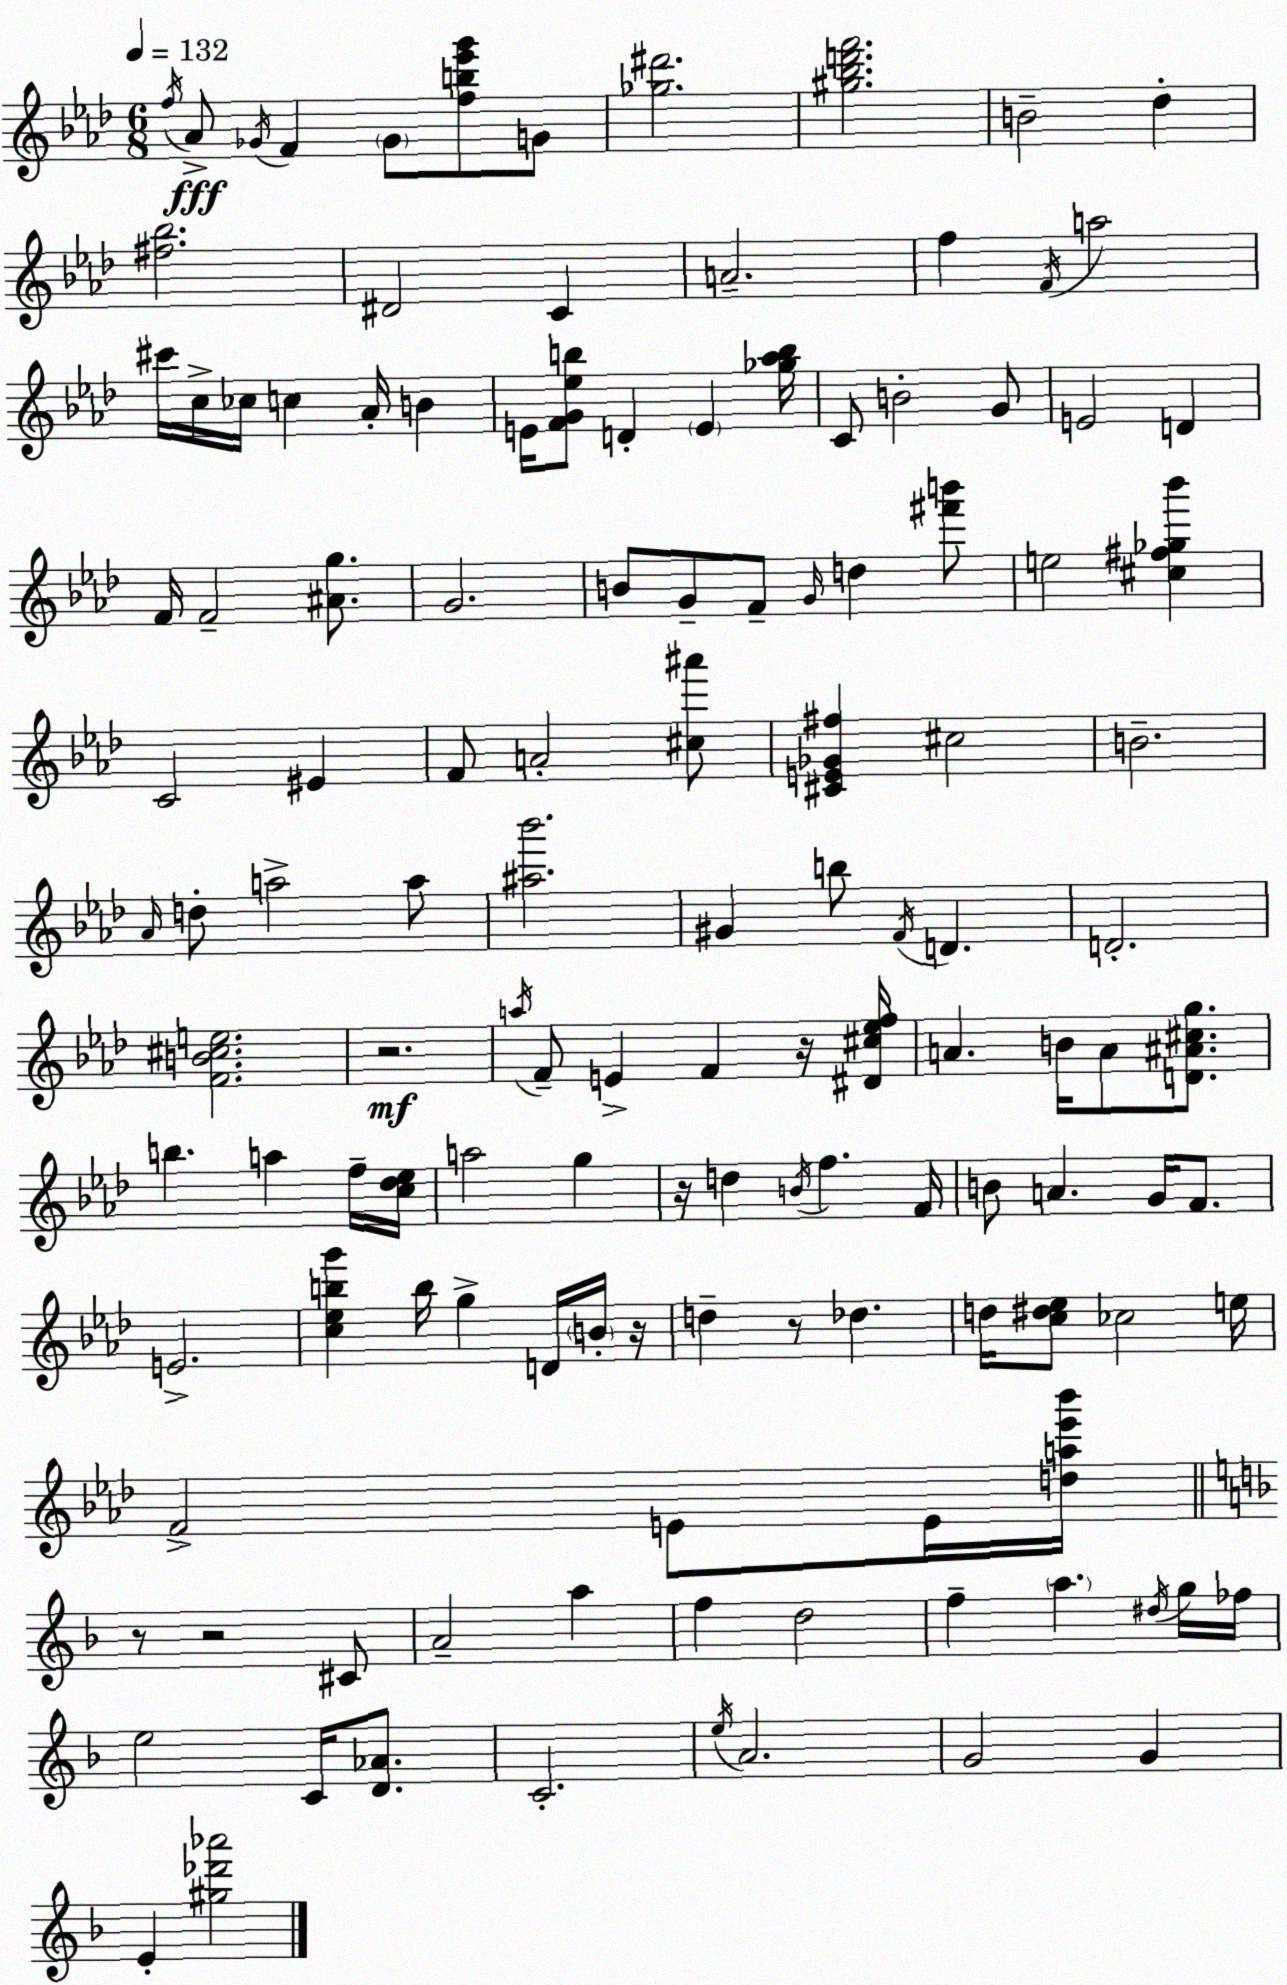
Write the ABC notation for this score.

X:1
T:
M:6/8
L:1/8
Q:1/4=132
K:Fm
{/f/2} !fff!!accent!A {/_G/2} F2 _G [f=be'=g'] =G | [_g^d']6 | [^gb=d'f']6 | !tenuto!=B4 .d2 |
[^fb]6 | ^D4 C2 | !tenuto!=A6 | f2 {/F/2} =a4 |
^c'/2 !accent!=c/2 _c/2 =c2 .A/2 =B2 | =E/2 [FG_e=b] .=D2 =E2 [_ga=b]/2 | C .=B4 G | =E4 =D2 |
F/2 !tenuto!F4 [^Ag]3/2 | G6 | =B !tenuto!G !tenuto!F {G/2} =d2 [^f'=b'] | =e4 [^c^f_gb']2 |
C4 ^E2 | F .=A4 [^c^a'] | [^C=E_G^f]2 ^c4 | !tenuto!=B6 |
{A/2} .=d !accent!=a4 =a | [^ab']6 | ^G2 =b {/F/2} =D3 | .=D6 |
[F=B^c=e]6 | !mf!z6 | {/=a/2} !tenuto!F !accent!=E2 F2 z/2 [^D^c_ef]/2 | =A3 =B/2 =A [=D^A^cg]3/2 |
=b3 =a2 !tenuto!f/2 [cde]/2 | =a4 g2 | z/2 =d2 {/=B/2} f3 F/2 | =B =A3 G/2 F3/2 |
!accent!=E6 | [ce=bg']2 =b/2 !accent!g2 =D/2 .=B/2 z/2 | !tenuto!=d2 z _d3 | =d/2 [c^de] _c4 =e/2 |
!accent!F4 =E =E/2 [=d=a_e'b']/2 ||
K:F
z z4 ^C | !tenuto!A4 a2 | f2 d4 | !tenuto!f2 a3 {/^d/2} g/2 _f/2 |
e4 C/2 [D_A]3/2 | .C6 | {/e/2} A6 | G4 G2 |
.E2 [^g_d'_a']4 |]